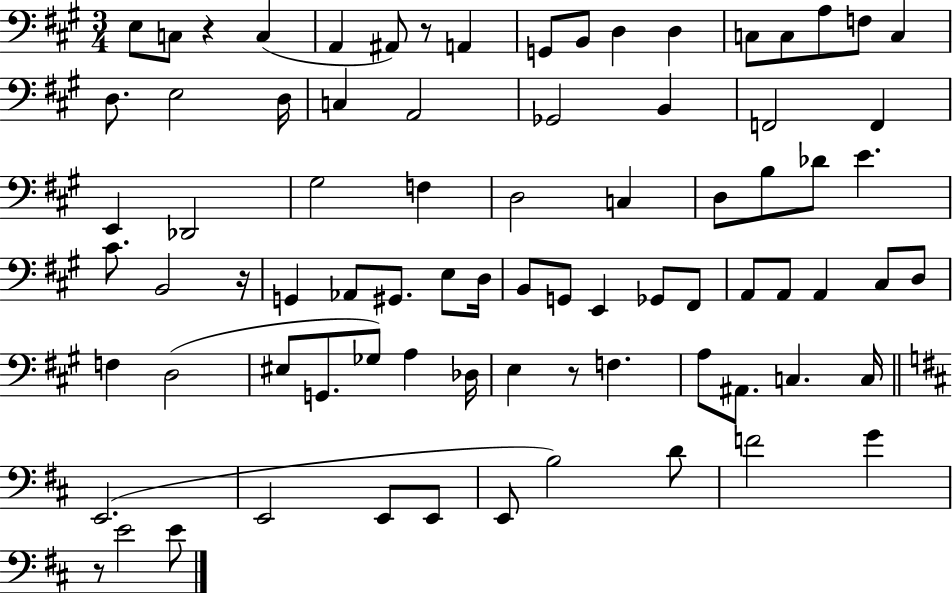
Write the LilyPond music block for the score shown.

{
  \clef bass
  \numericTimeSignature
  \time 3/4
  \key a \major
  e8 c8 r4 c4( | a,4 ais,8) r8 a,4 | g,8 b,8 d4 d4 | c8 c8 a8 f8 c4 | \break d8. e2 d16 | c4 a,2 | ges,2 b,4 | f,2 f,4 | \break e,4 des,2 | gis2 f4 | d2 c4 | d8 b8 des'8 e'4. | \break cis'8. b,2 r16 | g,4 aes,8 gis,8. e8 d16 | b,8 g,8 e,4 ges,8 fis,8 | a,8 a,8 a,4 cis8 d8 | \break f4 d2( | eis8 g,8. ges8) a4 des16 | e4 r8 f4. | a8 ais,8. c4. c16 | \break \bar "||" \break \key b \minor e,2.( | e,2 e,8 e,8 | e,8 b2) d'8 | f'2 g'4 | \break r8 e'2 e'8 | \bar "|."
}